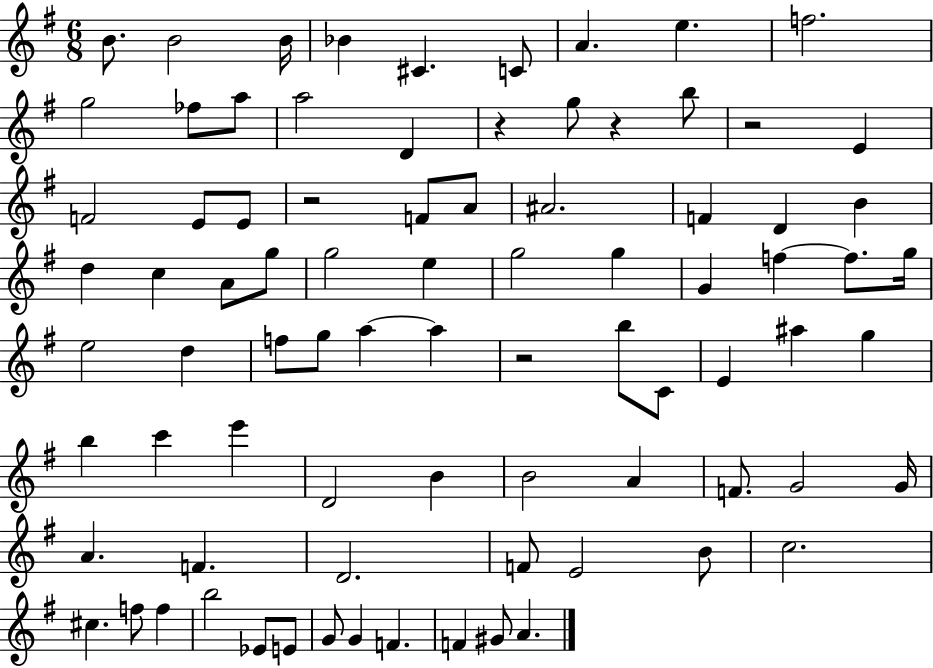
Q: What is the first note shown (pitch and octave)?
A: B4